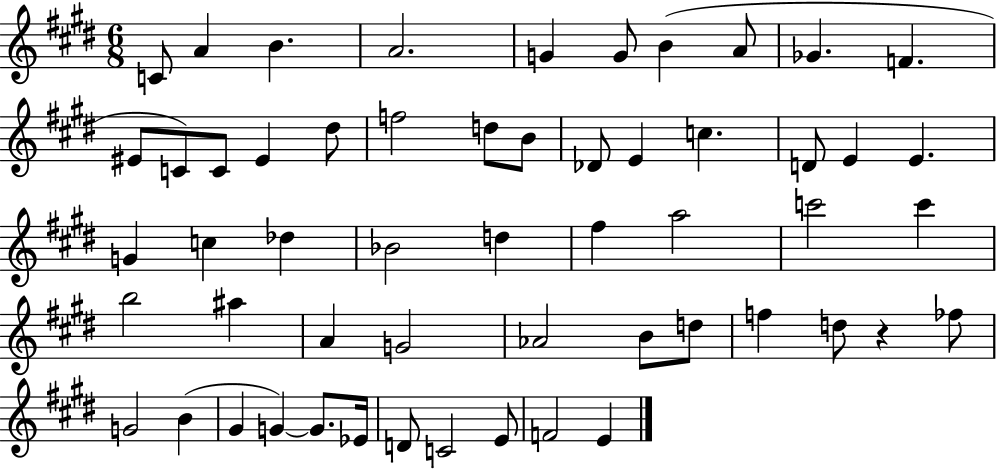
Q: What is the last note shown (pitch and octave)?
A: E4